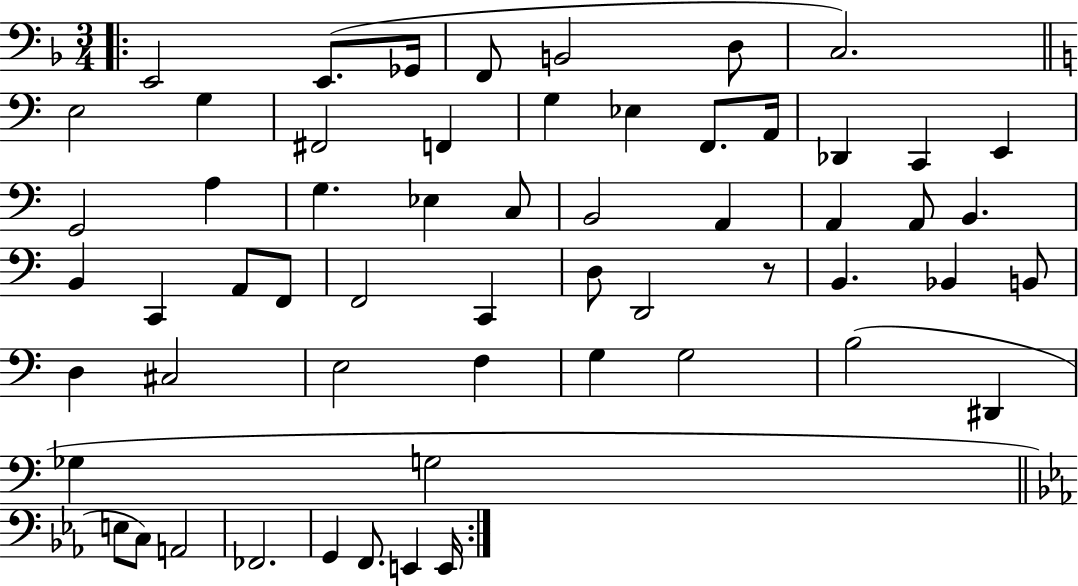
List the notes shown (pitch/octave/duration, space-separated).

E2/h E2/e. Gb2/s F2/e B2/h D3/e C3/h. E3/h G3/q F#2/h F2/q G3/q Eb3/q F2/e. A2/s Db2/q C2/q E2/q G2/h A3/q G3/q. Eb3/q C3/e B2/h A2/q A2/q A2/e B2/q. B2/q C2/q A2/e F2/e F2/h C2/q D3/e D2/h R/e B2/q. Bb2/q B2/e D3/q C#3/h E3/h F3/q G3/q G3/h B3/h D#2/q Gb3/q G3/h E3/e C3/e A2/h Fb2/h. G2/q F2/e. E2/q E2/s